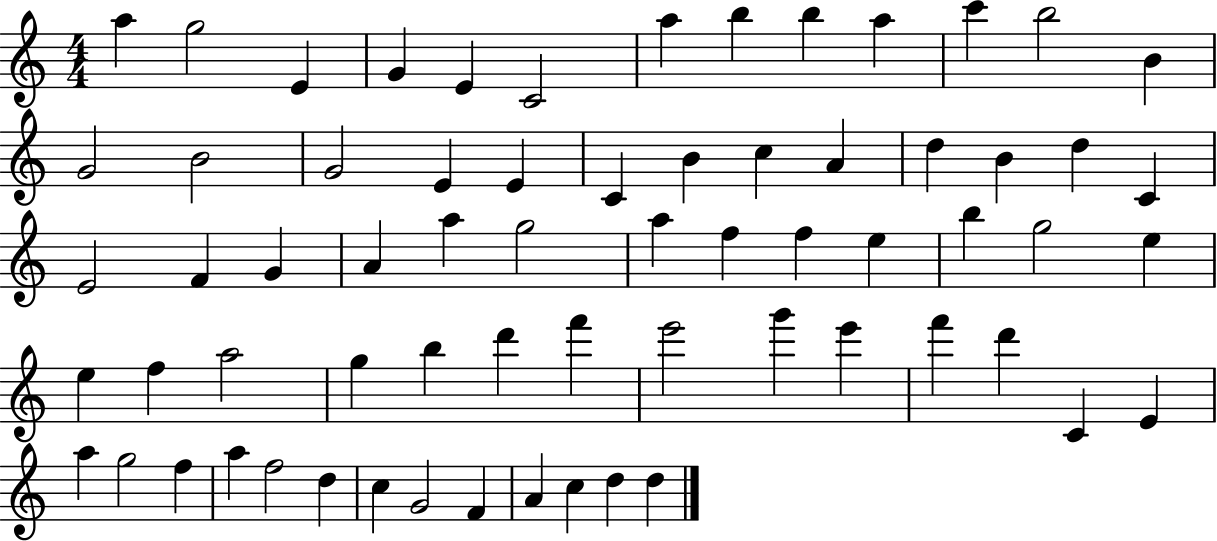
{
  \clef treble
  \numericTimeSignature
  \time 4/4
  \key c \major
  a''4 g''2 e'4 | g'4 e'4 c'2 | a''4 b''4 b''4 a''4 | c'''4 b''2 b'4 | \break g'2 b'2 | g'2 e'4 e'4 | c'4 b'4 c''4 a'4 | d''4 b'4 d''4 c'4 | \break e'2 f'4 g'4 | a'4 a''4 g''2 | a''4 f''4 f''4 e''4 | b''4 g''2 e''4 | \break e''4 f''4 a''2 | g''4 b''4 d'''4 f'''4 | e'''2 g'''4 e'''4 | f'''4 d'''4 c'4 e'4 | \break a''4 g''2 f''4 | a''4 f''2 d''4 | c''4 g'2 f'4 | a'4 c''4 d''4 d''4 | \break \bar "|."
}